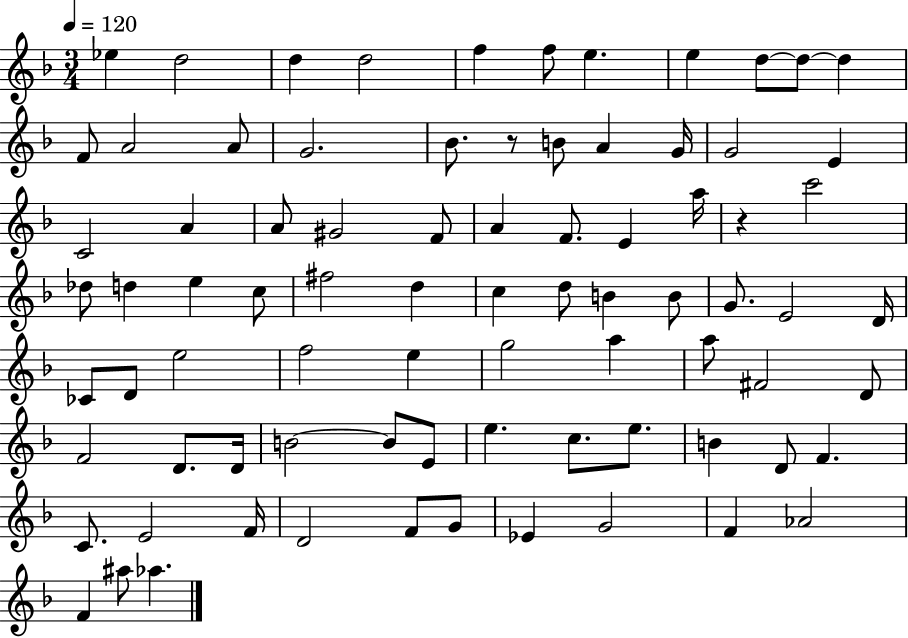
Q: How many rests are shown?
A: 2